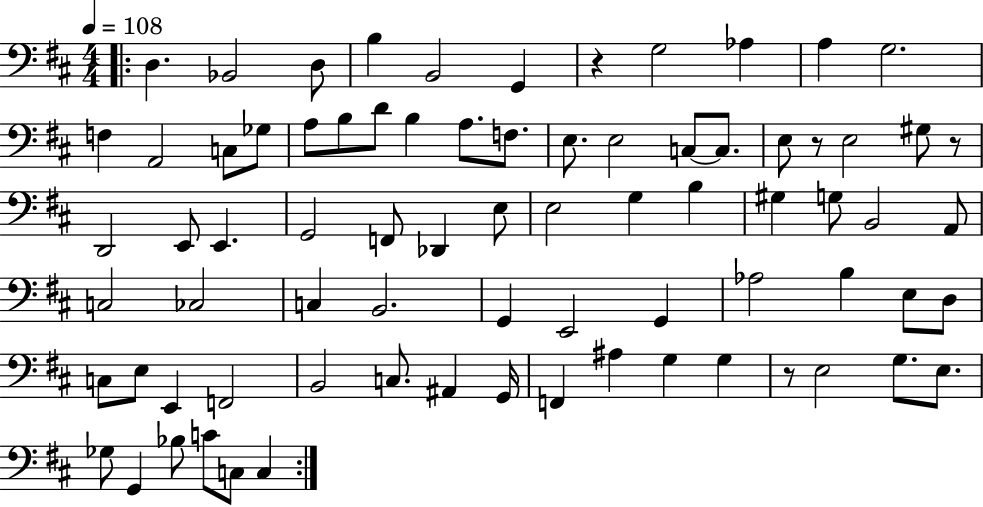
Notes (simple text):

D3/q. Bb2/h D3/e B3/q B2/h G2/q R/q G3/h Ab3/q A3/q G3/h. F3/q A2/h C3/e Gb3/e A3/e B3/e D4/e B3/q A3/e. F3/e. E3/e. E3/h C3/e C3/e. E3/e R/e E3/h G#3/e R/e D2/h E2/e E2/q. G2/h F2/e Db2/q E3/e E3/h G3/q B3/q G#3/q G3/e B2/h A2/e C3/h Cb3/h C3/q B2/h. G2/q E2/h G2/q Ab3/h B3/q E3/e D3/e C3/e E3/e E2/q F2/h B2/h C3/e. A#2/q G2/s F2/q A#3/q G3/q G3/q R/e E3/h G3/e. E3/e. Gb3/e G2/q Bb3/e C4/e C3/e C3/q